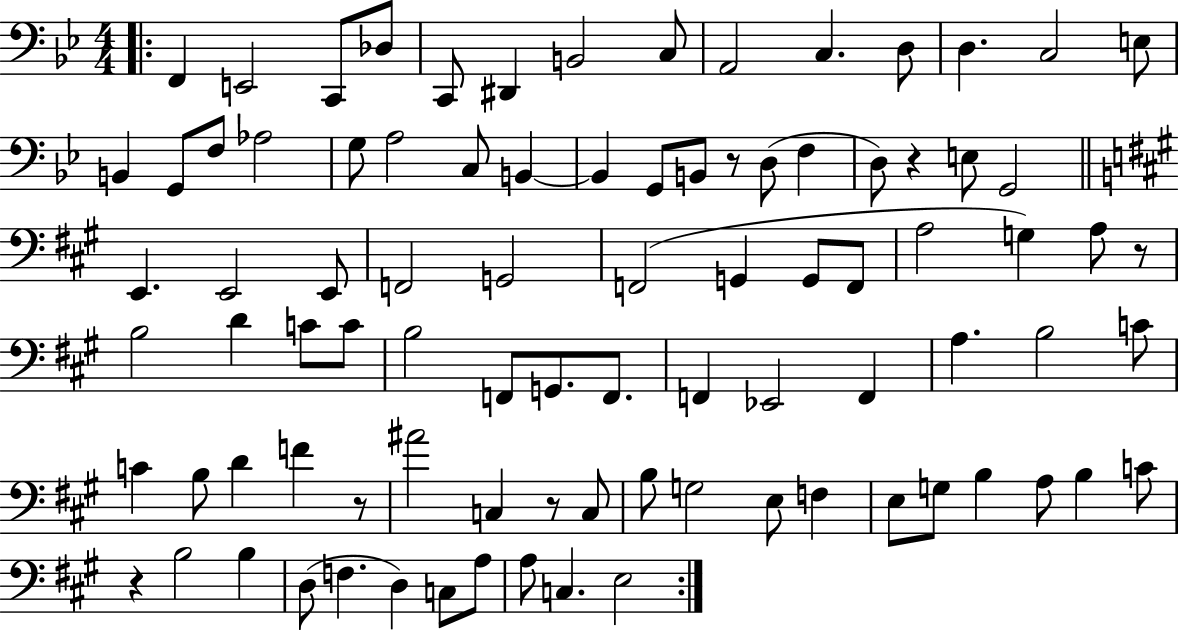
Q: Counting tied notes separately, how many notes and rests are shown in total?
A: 89